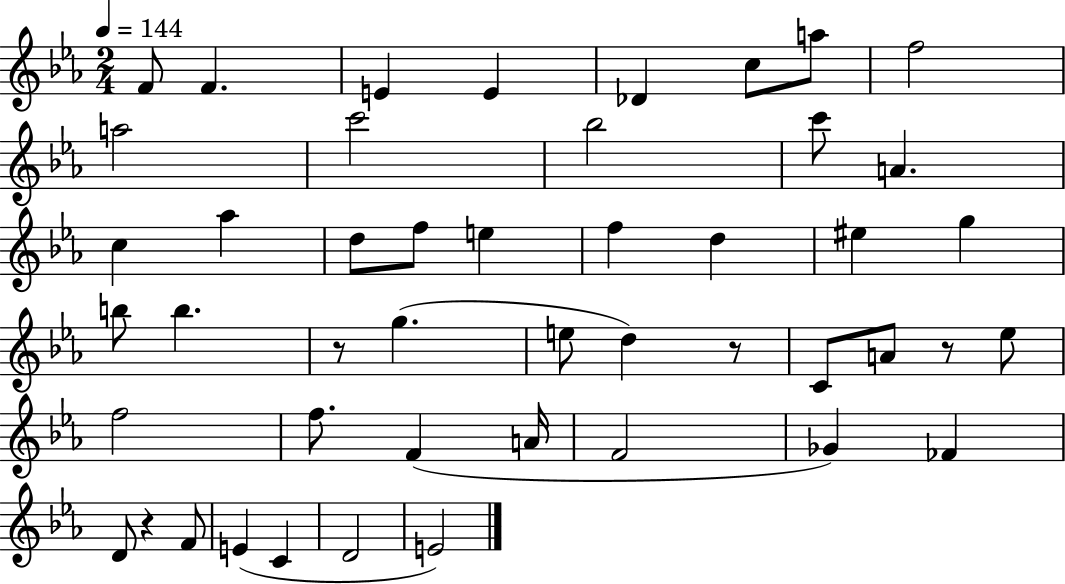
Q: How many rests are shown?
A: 4